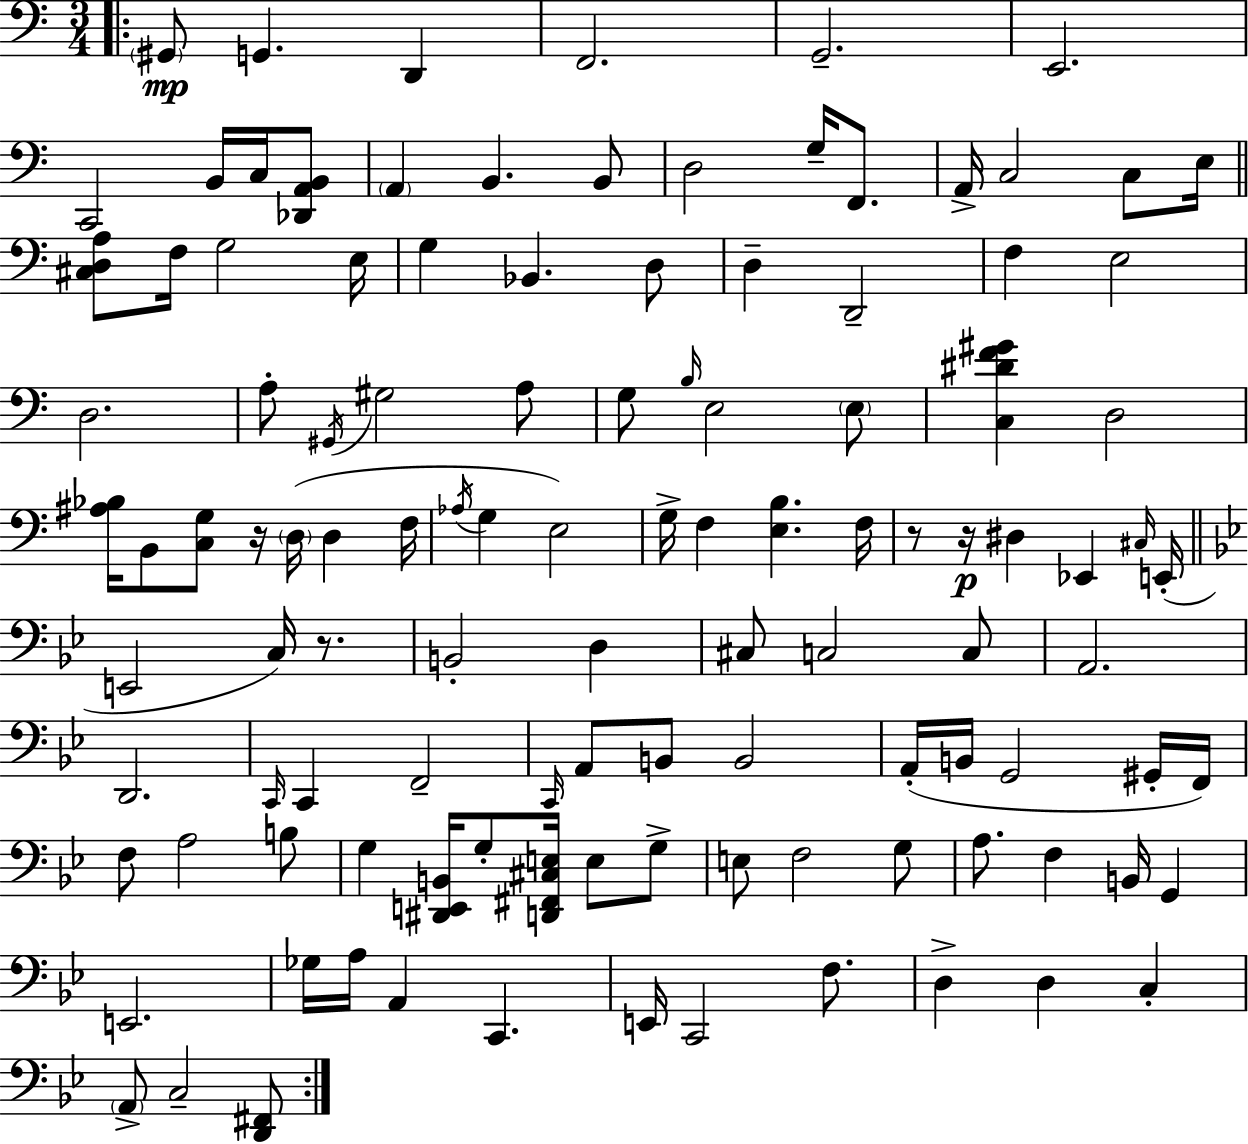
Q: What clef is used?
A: bass